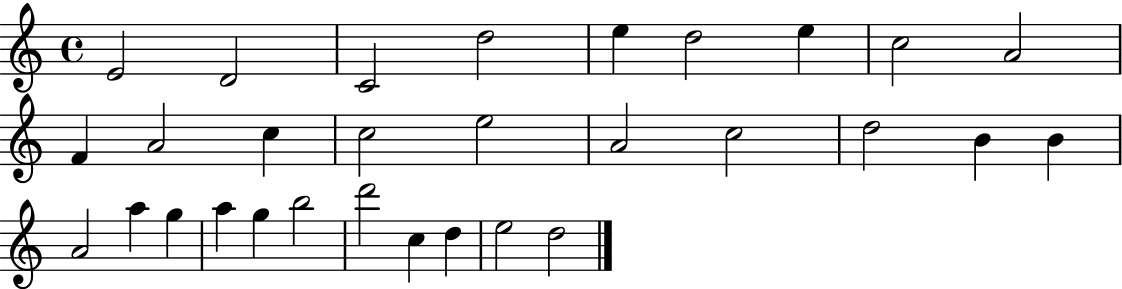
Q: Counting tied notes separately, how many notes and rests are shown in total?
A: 30